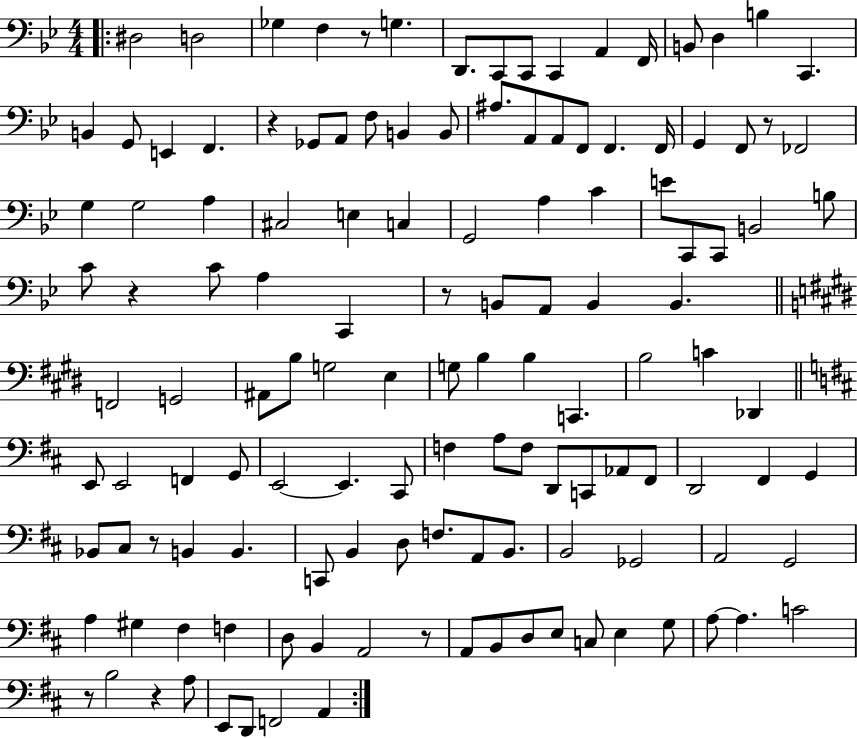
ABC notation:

X:1
T:
M:4/4
L:1/8
K:Bb clef=bass
|: ^D,4 =D,4 | _G,2 F,2 z =G,3 | D,,3/2 C,, C,, C,,2 A,,2 F,,/2 | =B,, D,2 =B,2 C,,3 |
=B,,2 G,, =E,,2 F,,3 | z2 _G,, A,, F, =B,,2 =B,, | ^A,3/2 =A,, =A,, F,, F,,3 F,,/2 | G,,2 F,, z _F,,4 |
G,2 G,4 A,2 | ^C,4 =E,2 =C,2 | G,,4 A,2 C2 | =E C,, C,, =B,,4 =B, |
C z2 C A,2 C,,2 | z =B,, A,, =B,,2 =B,,3 ||
K:E clef=bass
=F,,4 =G,,4 | ^A,, B, =G,4 E,2 | =G, B,2 B,2 =C,,3 | B,4 =C2 _D,,2 ||
K:Bm clef=bass
E,, E,,4 =F,,2 G,, | E,,4- E,,3 C,, | =F,2 A, =F, D,, =C,, _A,, ^F,, | D,,4 F,,2 G,,2 |
_B,, C, z =B,,2 =B,,3 | =C,, B,,2 D, =F,3/2 A,, B,,3/2 | B,,4 _G,,4 | A,,4 G,,4 |
A,2 ^G,2 F,2 =F,2 | D, B,,2 A,,4 z | A,, B,, D, E, =C, E,2 G, | A,- A,3 =C4 |
z B,4 z2 A, | E,, D,, =F,,4 A,,2 :|